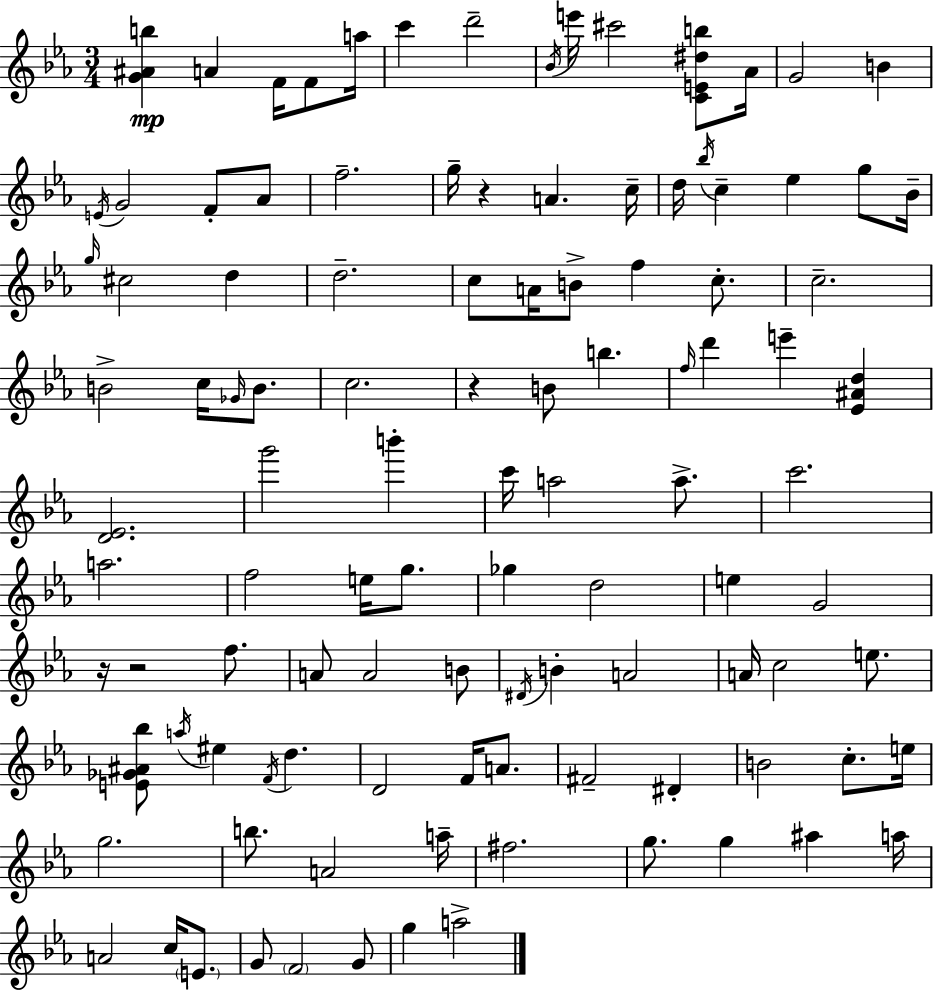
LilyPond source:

{
  \clef treble
  \numericTimeSignature
  \time 3/4
  \key ees \major
  <g' ais' b''>4\mp a'4 f'16 f'8 a''16 | c'''4 d'''2-- | \acciaccatura { bes'16 } e'''16 cis'''2 <c' e' dis'' b''>8 aes'16 | g'2 b'4 | \break \acciaccatura { e'16 } g'2 f'8-. aes'8 | f''2.-- | g''16-- r4 a'4. c''16-- | d''16 \acciaccatura { bes''16 } c''4-- ees''4 g''8 bes'16-- | \break \grace { g''16 } cis''2 d''4 | d''2.-- | c''8 a'16 b'8-> f''4 c''8.-. | c''2.-- | \break b'2-> c''16 \grace { ges'16 } b'8. | c''2. | r4 b'8 b''4. | \grace { f''16 } d'''4 e'''4-- <ees' ais' d''>4 | \break <d' ees'>2. | g'''2 b'''4-. | c'''16 a''2 a''8.-> | c'''2. | \break a''2. | f''2 e''16 g''8. | ges''4 d''2 | e''4 g'2 | \break r16 r2 f''8. | a'8 a'2 b'8 | \acciaccatura { dis'16 } b'4-. a'2 | a'16 c''2 e''8. | \break <e' ges' ais' bes''>8 \acciaccatura { a''16 } eis''4 \acciaccatura { f'16 } d''4. | d'2 f'16 a'8. | fis'2-- dis'4-. | b'2 c''8.-. e''16 | \break g''2. | b''8. a'2 a''16-- | fis''2. | g''8. g''4 ais''4 a''16 | \break a'2 c''16 \parenthesize e'8. | g'8 \parenthesize f'2 g'8 | g''4 a''2-> | \bar "|."
}